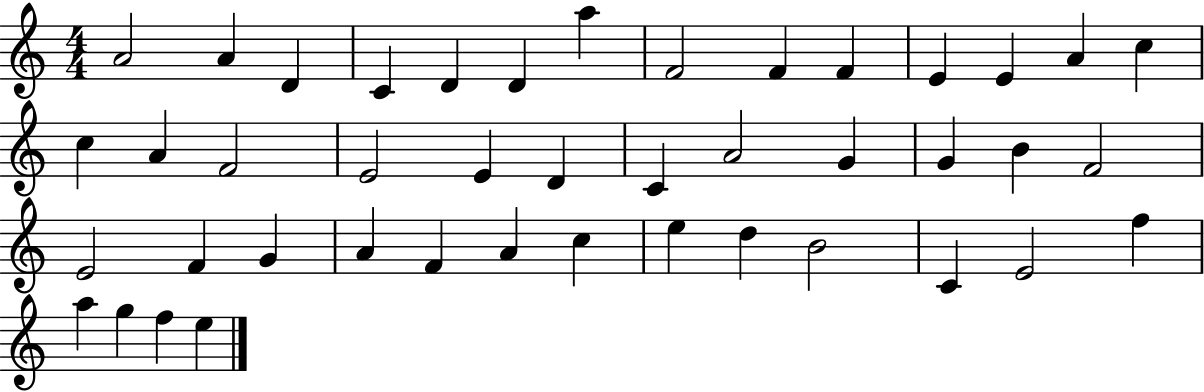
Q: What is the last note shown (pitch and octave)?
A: E5